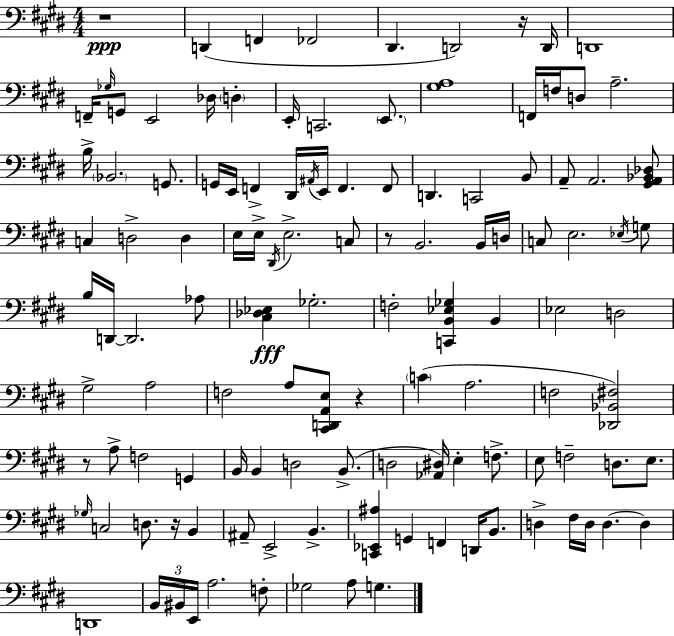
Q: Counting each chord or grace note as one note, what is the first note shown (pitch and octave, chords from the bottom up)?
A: D2